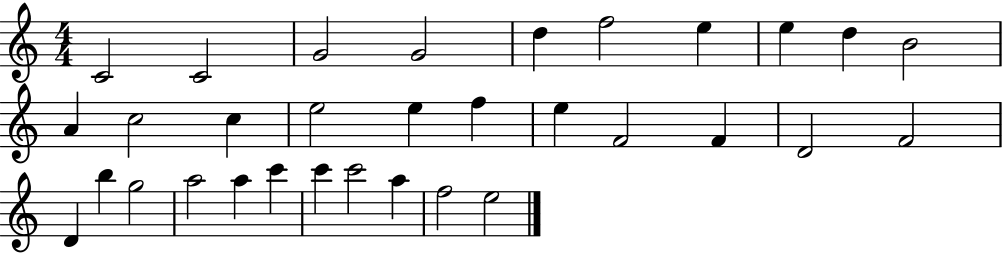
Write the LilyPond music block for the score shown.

{
  \clef treble
  \numericTimeSignature
  \time 4/4
  \key c \major
  c'2 c'2 | g'2 g'2 | d''4 f''2 e''4 | e''4 d''4 b'2 | \break a'4 c''2 c''4 | e''2 e''4 f''4 | e''4 f'2 f'4 | d'2 f'2 | \break d'4 b''4 g''2 | a''2 a''4 c'''4 | c'''4 c'''2 a''4 | f''2 e''2 | \break \bar "|."
}